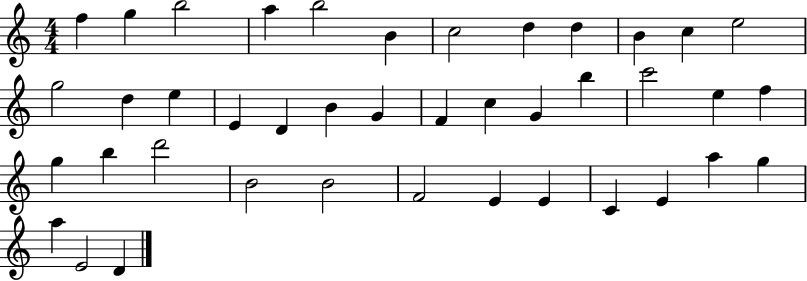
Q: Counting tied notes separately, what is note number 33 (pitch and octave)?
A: E4